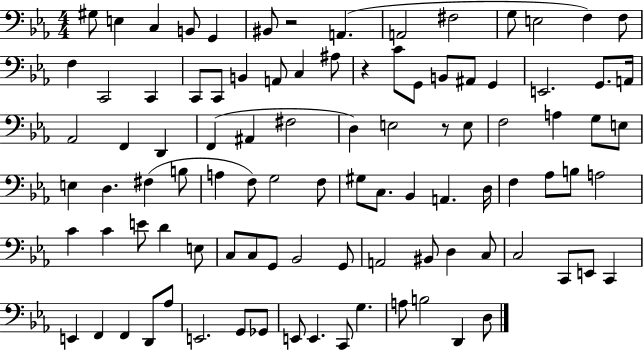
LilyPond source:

{
  \clef bass
  \numericTimeSignature
  \time 4/4
  \key ees \major
  gis8 e4 c4 b,8 g,4 | bis,8 r2 a,4.( | a,2 fis2 | g8 e2 f4) f8 | \break f4 c,2 c,4 | c,8 c,8 b,4 a,8 c4 ais8 | r4 c'8 g,8 b,8 ais,8 g,4 | e,2. g,8. a,16 | \break aes,2 f,4 d,4 | f,4( ais,4 fis2 | d4) e2 r8 e8 | f2 a4 g8 e8 | \break e4 d4. fis4( b8 | a4 f8) g2 f8 | gis8 c8. bes,4 a,4. d16 | f4 aes8 b8 a2 | \break c'4 c'4 e'8 d'4 e8 | c8 c8 g,8 bes,2 g,8 | a,2 bis,8 d4 c8 | c2 c,8 e,8 c,4 | \break e,4 f,4 f,4 d,8 aes8 | e,2. g,8 ges,8 | e,8 e,4. c,8 g4. | a8 b2 d,4 d8 | \break \bar "|."
}